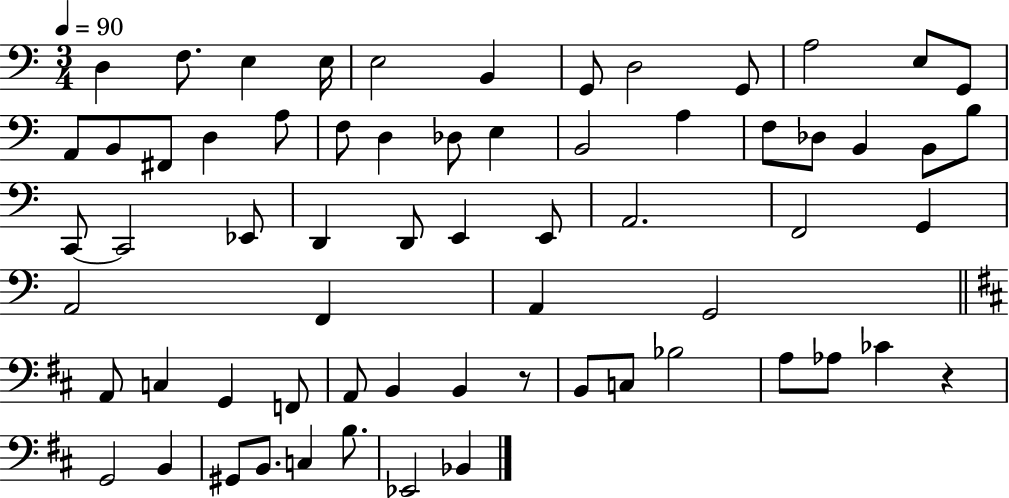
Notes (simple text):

D3/q F3/e. E3/q E3/s E3/h B2/q G2/e D3/h G2/e A3/h E3/e G2/e A2/e B2/e F#2/e D3/q A3/e F3/e D3/q Db3/e E3/q B2/h A3/q F3/e Db3/e B2/q B2/e B3/e C2/e C2/h Eb2/e D2/q D2/e E2/q E2/e A2/h. F2/h G2/q A2/h F2/q A2/q G2/h A2/e C3/q G2/q F2/e A2/e B2/q B2/q R/e B2/e C3/e Bb3/h A3/e Ab3/e Cb4/q R/q G2/h B2/q G#2/e B2/e. C3/q B3/e. Eb2/h Bb2/q